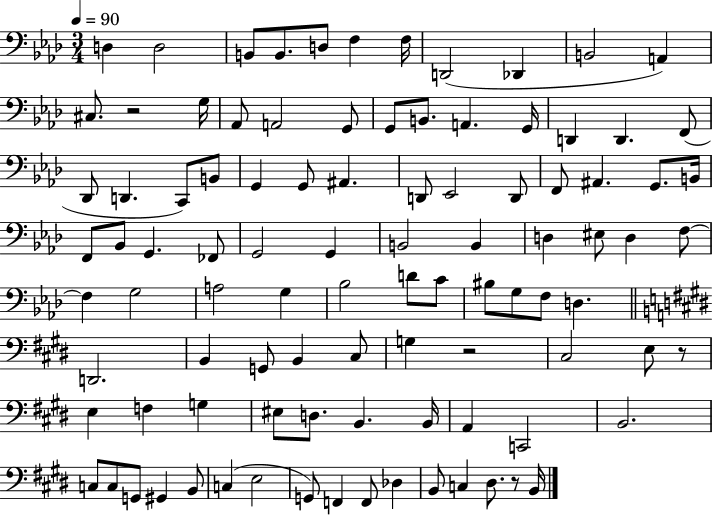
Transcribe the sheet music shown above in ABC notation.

X:1
T:
M:3/4
L:1/8
Q:1/4=90
K:Ab clef=bass
=D,2 =D,4 | =B,, =B,,3/2 =D, F,2 F,/2 | (=D,,4 _D,,2 | =B,,4 =A,,2) |
^C,3/2 z4 G,/2 | A,, =A,,4 G,, | G,, =B,,3/2 =A,,3 G,,/2 | =D,,2 =D,,3 (F,, |
D,, =D,,3 C,,) =B,, | G,,2 G,, ^A,,3 | =D,, E,,4 =D,, | F,, ^A,,3 G,,3/2 =B,,/2 |
F,, B,, G,,3 _F,, | G,,4 G,,2 | =B,,4 =B,,2 | =D,2 ^E, =D,2 F,- |
F,2 G,4 | =A,4 G,2 | B,4 =D C | ^B, G, F, =D,3 ||
K:E clef=bass
=D,,6 | B,,2 =G,, B,,2 C, | =G,2 z4 | C,4 E, z |
E,2 =F,2 =G,2 | ^E, =D,3/2 B,,3 B,,/2 | A,,2 =C,,4 | B,,6 |
=C, =C, =G,, ^G,,2 B,, | (=C,2 E,4 | =G,,) =F,,2 =F,, _D,2 | B,, =C,2 D,3/2 z B,,/2 |]